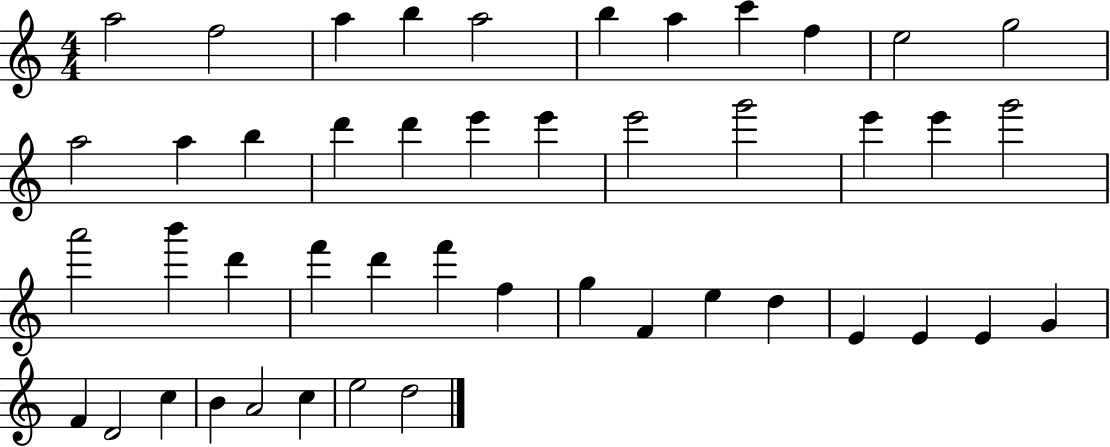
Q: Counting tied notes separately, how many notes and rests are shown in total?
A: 46